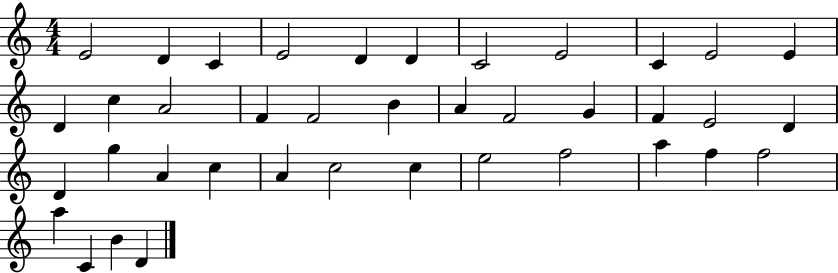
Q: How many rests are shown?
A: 0